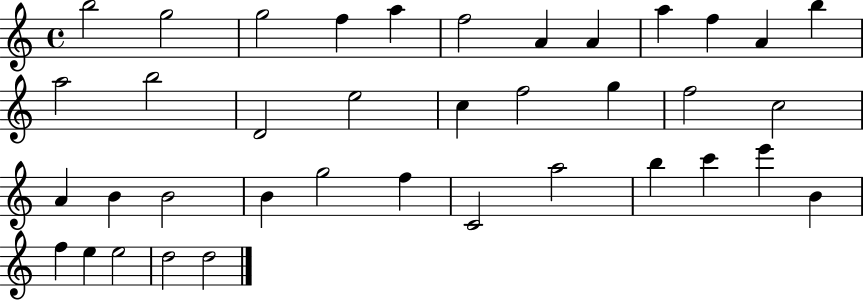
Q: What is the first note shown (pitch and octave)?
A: B5